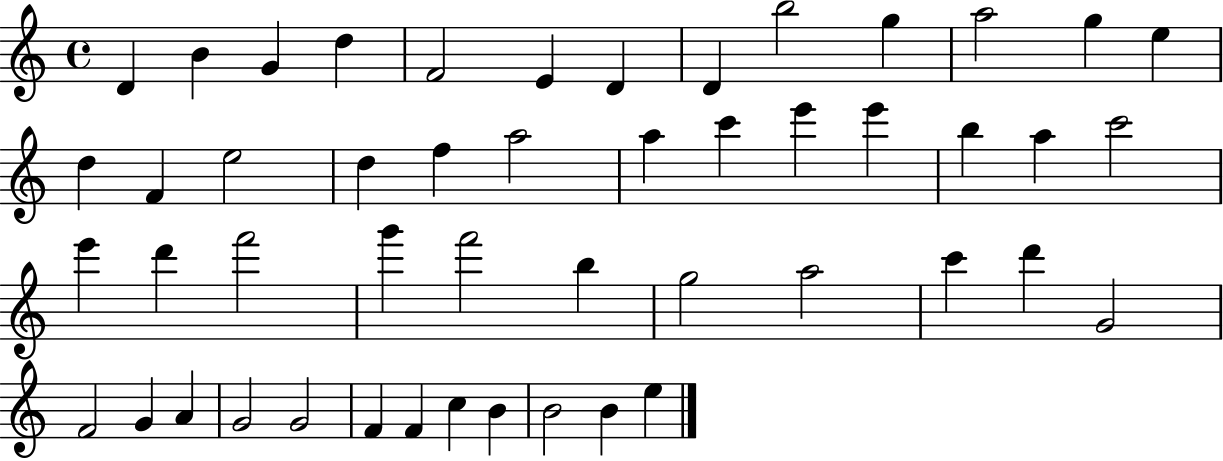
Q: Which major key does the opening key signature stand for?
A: C major